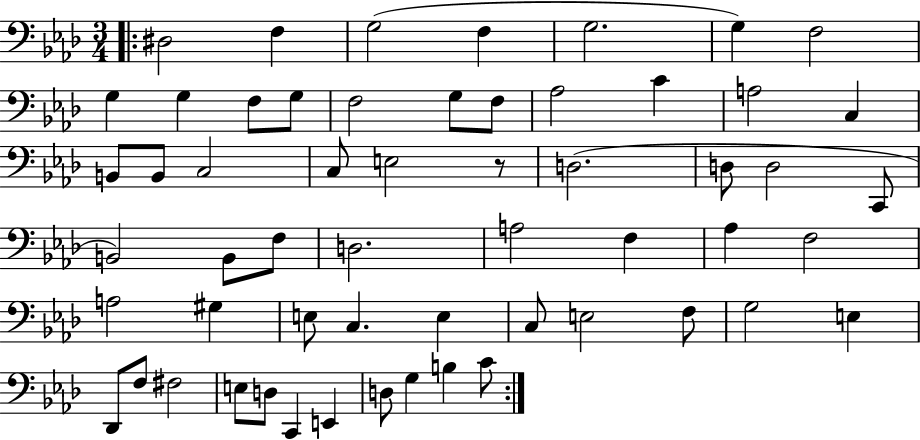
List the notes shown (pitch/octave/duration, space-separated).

D#3/h F3/q G3/h F3/q G3/h. G3/q F3/h G3/q G3/q F3/e G3/e F3/h G3/e F3/e Ab3/h C4/q A3/h C3/q B2/e B2/e C3/h C3/e E3/h R/e D3/h. D3/e D3/h C2/e B2/h B2/e F3/e D3/h. A3/h F3/q Ab3/q F3/h A3/h G#3/q E3/e C3/q. E3/q C3/e E3/h F3/e G3/h E3/q Db2/e F3/e F#3/h E3/e D3/e C2/q E2/q D3/e G3/q B3/q C4/e